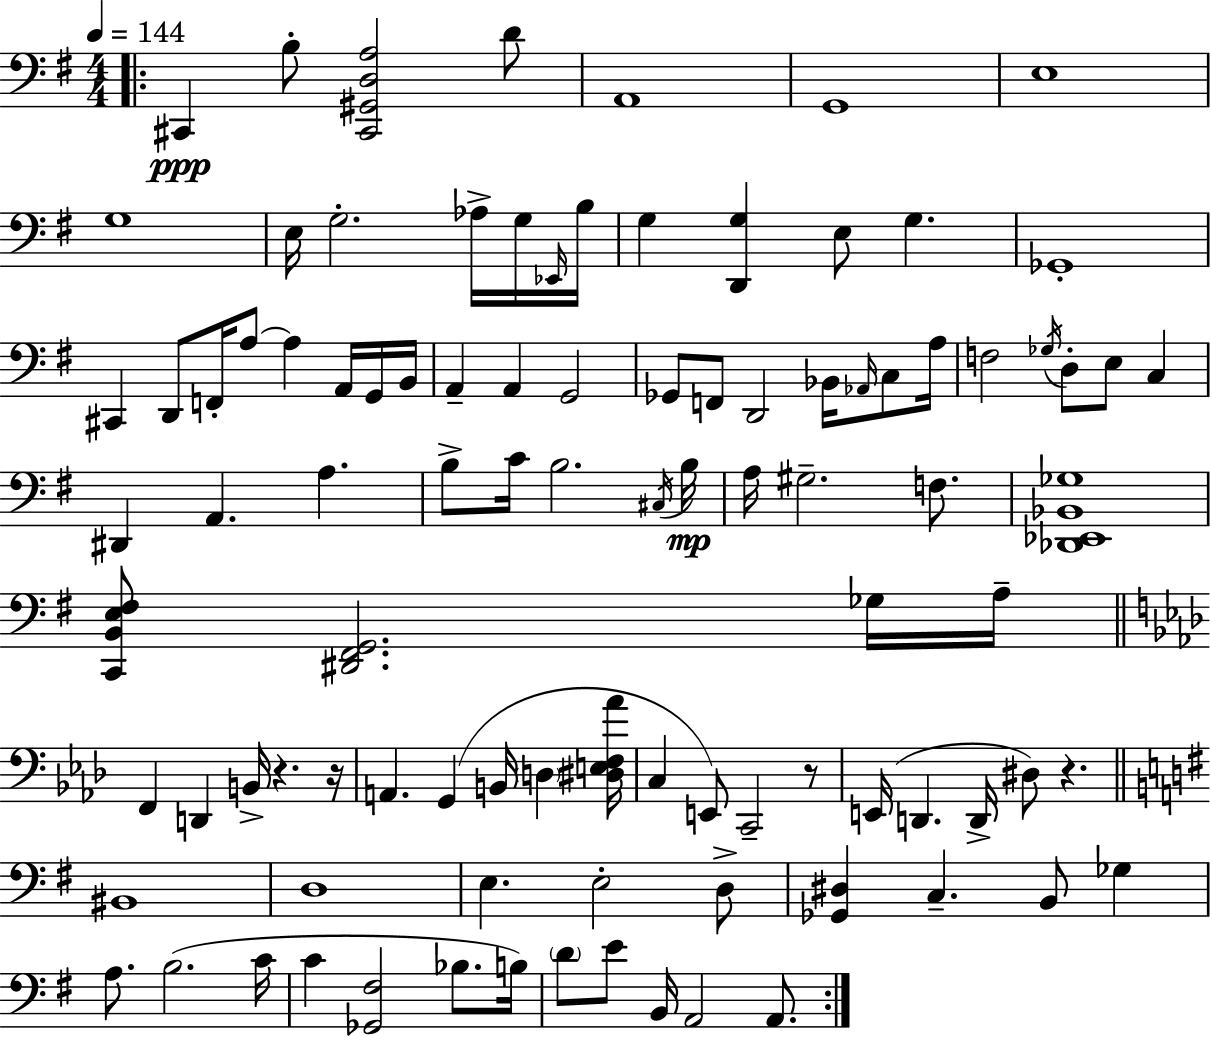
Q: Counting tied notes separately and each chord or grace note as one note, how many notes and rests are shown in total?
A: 98